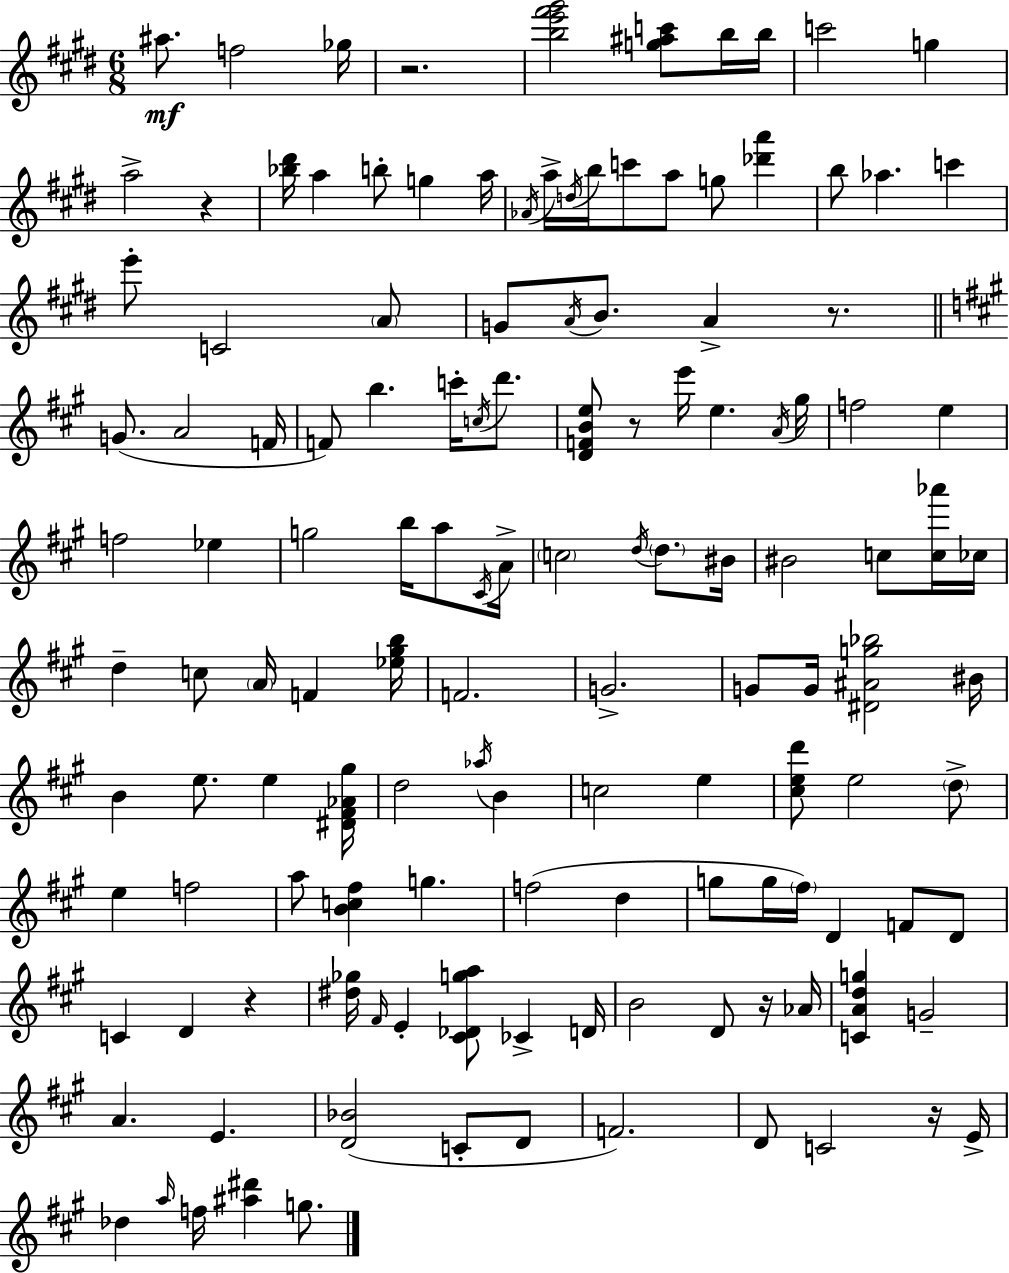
X:1
T:
M:6/8
L:1/8
K:E
!mf!^a3/2 =f4 _g/2 | z6 | [be'f'g']4 [=g^a=c'] b/2 b/2 | =c'4 =g2 |
!accent!a4 z2 | [_bd']/2 a2 .=b =g2 a/2 | {/_A/2} !accent!=a/2 {/=d/2} b/2 =c' =a =g [_d'=a']2 | b _a3 =c'2 |
.e' =C4 A | =G {/A/2} B3/2 !accent!A2 z3/2 ||
K:A
(=G3/2 A4 =F/2 | =F) b3 .=c'/2 {/=c/2} d'3/2 | [D=FBe] z e'/2 e3 {/A/2} g/2 | =f4 e2 |
=f4 _e2 | =g4 b/2 a {/C/2} !accent!A/2 | =c4 {/d/2} d3/2 ^B/2 | ^B4 =c [=c_a']/2 _c/2 |
!tenuto!d2 =c A/2 =F2 [_egb]/2 | =F6 | !accent!=G6 | =G =G/2 [^D^A=g_b]4 ^B/2 |
B2 e3/2 e2 [^DF_Ag]/2 | d4 {/_a/2} B2 | =c4 e2 | [ced'] e4 !accent!d |
e2 =f4 | a [B=cf]2 =g3 | (=f4 d2 | =g =g/2 f/2) D2 =F D |
=C2 D2 z2 | [^d_g]/2 {F/2} .E2 [C_D=ga] !accent!_C2 =D/2 | B4 D z/2 _A/2 | [=CAd=g]2 !tenuto!=G4 |
A3 E3 | ([D_B]4 .=C D | =F6) | D =C4 z/2 !accent!E/2 |
_d2 {a/2} =f/2 [^a^d']2 =g3/2 |]